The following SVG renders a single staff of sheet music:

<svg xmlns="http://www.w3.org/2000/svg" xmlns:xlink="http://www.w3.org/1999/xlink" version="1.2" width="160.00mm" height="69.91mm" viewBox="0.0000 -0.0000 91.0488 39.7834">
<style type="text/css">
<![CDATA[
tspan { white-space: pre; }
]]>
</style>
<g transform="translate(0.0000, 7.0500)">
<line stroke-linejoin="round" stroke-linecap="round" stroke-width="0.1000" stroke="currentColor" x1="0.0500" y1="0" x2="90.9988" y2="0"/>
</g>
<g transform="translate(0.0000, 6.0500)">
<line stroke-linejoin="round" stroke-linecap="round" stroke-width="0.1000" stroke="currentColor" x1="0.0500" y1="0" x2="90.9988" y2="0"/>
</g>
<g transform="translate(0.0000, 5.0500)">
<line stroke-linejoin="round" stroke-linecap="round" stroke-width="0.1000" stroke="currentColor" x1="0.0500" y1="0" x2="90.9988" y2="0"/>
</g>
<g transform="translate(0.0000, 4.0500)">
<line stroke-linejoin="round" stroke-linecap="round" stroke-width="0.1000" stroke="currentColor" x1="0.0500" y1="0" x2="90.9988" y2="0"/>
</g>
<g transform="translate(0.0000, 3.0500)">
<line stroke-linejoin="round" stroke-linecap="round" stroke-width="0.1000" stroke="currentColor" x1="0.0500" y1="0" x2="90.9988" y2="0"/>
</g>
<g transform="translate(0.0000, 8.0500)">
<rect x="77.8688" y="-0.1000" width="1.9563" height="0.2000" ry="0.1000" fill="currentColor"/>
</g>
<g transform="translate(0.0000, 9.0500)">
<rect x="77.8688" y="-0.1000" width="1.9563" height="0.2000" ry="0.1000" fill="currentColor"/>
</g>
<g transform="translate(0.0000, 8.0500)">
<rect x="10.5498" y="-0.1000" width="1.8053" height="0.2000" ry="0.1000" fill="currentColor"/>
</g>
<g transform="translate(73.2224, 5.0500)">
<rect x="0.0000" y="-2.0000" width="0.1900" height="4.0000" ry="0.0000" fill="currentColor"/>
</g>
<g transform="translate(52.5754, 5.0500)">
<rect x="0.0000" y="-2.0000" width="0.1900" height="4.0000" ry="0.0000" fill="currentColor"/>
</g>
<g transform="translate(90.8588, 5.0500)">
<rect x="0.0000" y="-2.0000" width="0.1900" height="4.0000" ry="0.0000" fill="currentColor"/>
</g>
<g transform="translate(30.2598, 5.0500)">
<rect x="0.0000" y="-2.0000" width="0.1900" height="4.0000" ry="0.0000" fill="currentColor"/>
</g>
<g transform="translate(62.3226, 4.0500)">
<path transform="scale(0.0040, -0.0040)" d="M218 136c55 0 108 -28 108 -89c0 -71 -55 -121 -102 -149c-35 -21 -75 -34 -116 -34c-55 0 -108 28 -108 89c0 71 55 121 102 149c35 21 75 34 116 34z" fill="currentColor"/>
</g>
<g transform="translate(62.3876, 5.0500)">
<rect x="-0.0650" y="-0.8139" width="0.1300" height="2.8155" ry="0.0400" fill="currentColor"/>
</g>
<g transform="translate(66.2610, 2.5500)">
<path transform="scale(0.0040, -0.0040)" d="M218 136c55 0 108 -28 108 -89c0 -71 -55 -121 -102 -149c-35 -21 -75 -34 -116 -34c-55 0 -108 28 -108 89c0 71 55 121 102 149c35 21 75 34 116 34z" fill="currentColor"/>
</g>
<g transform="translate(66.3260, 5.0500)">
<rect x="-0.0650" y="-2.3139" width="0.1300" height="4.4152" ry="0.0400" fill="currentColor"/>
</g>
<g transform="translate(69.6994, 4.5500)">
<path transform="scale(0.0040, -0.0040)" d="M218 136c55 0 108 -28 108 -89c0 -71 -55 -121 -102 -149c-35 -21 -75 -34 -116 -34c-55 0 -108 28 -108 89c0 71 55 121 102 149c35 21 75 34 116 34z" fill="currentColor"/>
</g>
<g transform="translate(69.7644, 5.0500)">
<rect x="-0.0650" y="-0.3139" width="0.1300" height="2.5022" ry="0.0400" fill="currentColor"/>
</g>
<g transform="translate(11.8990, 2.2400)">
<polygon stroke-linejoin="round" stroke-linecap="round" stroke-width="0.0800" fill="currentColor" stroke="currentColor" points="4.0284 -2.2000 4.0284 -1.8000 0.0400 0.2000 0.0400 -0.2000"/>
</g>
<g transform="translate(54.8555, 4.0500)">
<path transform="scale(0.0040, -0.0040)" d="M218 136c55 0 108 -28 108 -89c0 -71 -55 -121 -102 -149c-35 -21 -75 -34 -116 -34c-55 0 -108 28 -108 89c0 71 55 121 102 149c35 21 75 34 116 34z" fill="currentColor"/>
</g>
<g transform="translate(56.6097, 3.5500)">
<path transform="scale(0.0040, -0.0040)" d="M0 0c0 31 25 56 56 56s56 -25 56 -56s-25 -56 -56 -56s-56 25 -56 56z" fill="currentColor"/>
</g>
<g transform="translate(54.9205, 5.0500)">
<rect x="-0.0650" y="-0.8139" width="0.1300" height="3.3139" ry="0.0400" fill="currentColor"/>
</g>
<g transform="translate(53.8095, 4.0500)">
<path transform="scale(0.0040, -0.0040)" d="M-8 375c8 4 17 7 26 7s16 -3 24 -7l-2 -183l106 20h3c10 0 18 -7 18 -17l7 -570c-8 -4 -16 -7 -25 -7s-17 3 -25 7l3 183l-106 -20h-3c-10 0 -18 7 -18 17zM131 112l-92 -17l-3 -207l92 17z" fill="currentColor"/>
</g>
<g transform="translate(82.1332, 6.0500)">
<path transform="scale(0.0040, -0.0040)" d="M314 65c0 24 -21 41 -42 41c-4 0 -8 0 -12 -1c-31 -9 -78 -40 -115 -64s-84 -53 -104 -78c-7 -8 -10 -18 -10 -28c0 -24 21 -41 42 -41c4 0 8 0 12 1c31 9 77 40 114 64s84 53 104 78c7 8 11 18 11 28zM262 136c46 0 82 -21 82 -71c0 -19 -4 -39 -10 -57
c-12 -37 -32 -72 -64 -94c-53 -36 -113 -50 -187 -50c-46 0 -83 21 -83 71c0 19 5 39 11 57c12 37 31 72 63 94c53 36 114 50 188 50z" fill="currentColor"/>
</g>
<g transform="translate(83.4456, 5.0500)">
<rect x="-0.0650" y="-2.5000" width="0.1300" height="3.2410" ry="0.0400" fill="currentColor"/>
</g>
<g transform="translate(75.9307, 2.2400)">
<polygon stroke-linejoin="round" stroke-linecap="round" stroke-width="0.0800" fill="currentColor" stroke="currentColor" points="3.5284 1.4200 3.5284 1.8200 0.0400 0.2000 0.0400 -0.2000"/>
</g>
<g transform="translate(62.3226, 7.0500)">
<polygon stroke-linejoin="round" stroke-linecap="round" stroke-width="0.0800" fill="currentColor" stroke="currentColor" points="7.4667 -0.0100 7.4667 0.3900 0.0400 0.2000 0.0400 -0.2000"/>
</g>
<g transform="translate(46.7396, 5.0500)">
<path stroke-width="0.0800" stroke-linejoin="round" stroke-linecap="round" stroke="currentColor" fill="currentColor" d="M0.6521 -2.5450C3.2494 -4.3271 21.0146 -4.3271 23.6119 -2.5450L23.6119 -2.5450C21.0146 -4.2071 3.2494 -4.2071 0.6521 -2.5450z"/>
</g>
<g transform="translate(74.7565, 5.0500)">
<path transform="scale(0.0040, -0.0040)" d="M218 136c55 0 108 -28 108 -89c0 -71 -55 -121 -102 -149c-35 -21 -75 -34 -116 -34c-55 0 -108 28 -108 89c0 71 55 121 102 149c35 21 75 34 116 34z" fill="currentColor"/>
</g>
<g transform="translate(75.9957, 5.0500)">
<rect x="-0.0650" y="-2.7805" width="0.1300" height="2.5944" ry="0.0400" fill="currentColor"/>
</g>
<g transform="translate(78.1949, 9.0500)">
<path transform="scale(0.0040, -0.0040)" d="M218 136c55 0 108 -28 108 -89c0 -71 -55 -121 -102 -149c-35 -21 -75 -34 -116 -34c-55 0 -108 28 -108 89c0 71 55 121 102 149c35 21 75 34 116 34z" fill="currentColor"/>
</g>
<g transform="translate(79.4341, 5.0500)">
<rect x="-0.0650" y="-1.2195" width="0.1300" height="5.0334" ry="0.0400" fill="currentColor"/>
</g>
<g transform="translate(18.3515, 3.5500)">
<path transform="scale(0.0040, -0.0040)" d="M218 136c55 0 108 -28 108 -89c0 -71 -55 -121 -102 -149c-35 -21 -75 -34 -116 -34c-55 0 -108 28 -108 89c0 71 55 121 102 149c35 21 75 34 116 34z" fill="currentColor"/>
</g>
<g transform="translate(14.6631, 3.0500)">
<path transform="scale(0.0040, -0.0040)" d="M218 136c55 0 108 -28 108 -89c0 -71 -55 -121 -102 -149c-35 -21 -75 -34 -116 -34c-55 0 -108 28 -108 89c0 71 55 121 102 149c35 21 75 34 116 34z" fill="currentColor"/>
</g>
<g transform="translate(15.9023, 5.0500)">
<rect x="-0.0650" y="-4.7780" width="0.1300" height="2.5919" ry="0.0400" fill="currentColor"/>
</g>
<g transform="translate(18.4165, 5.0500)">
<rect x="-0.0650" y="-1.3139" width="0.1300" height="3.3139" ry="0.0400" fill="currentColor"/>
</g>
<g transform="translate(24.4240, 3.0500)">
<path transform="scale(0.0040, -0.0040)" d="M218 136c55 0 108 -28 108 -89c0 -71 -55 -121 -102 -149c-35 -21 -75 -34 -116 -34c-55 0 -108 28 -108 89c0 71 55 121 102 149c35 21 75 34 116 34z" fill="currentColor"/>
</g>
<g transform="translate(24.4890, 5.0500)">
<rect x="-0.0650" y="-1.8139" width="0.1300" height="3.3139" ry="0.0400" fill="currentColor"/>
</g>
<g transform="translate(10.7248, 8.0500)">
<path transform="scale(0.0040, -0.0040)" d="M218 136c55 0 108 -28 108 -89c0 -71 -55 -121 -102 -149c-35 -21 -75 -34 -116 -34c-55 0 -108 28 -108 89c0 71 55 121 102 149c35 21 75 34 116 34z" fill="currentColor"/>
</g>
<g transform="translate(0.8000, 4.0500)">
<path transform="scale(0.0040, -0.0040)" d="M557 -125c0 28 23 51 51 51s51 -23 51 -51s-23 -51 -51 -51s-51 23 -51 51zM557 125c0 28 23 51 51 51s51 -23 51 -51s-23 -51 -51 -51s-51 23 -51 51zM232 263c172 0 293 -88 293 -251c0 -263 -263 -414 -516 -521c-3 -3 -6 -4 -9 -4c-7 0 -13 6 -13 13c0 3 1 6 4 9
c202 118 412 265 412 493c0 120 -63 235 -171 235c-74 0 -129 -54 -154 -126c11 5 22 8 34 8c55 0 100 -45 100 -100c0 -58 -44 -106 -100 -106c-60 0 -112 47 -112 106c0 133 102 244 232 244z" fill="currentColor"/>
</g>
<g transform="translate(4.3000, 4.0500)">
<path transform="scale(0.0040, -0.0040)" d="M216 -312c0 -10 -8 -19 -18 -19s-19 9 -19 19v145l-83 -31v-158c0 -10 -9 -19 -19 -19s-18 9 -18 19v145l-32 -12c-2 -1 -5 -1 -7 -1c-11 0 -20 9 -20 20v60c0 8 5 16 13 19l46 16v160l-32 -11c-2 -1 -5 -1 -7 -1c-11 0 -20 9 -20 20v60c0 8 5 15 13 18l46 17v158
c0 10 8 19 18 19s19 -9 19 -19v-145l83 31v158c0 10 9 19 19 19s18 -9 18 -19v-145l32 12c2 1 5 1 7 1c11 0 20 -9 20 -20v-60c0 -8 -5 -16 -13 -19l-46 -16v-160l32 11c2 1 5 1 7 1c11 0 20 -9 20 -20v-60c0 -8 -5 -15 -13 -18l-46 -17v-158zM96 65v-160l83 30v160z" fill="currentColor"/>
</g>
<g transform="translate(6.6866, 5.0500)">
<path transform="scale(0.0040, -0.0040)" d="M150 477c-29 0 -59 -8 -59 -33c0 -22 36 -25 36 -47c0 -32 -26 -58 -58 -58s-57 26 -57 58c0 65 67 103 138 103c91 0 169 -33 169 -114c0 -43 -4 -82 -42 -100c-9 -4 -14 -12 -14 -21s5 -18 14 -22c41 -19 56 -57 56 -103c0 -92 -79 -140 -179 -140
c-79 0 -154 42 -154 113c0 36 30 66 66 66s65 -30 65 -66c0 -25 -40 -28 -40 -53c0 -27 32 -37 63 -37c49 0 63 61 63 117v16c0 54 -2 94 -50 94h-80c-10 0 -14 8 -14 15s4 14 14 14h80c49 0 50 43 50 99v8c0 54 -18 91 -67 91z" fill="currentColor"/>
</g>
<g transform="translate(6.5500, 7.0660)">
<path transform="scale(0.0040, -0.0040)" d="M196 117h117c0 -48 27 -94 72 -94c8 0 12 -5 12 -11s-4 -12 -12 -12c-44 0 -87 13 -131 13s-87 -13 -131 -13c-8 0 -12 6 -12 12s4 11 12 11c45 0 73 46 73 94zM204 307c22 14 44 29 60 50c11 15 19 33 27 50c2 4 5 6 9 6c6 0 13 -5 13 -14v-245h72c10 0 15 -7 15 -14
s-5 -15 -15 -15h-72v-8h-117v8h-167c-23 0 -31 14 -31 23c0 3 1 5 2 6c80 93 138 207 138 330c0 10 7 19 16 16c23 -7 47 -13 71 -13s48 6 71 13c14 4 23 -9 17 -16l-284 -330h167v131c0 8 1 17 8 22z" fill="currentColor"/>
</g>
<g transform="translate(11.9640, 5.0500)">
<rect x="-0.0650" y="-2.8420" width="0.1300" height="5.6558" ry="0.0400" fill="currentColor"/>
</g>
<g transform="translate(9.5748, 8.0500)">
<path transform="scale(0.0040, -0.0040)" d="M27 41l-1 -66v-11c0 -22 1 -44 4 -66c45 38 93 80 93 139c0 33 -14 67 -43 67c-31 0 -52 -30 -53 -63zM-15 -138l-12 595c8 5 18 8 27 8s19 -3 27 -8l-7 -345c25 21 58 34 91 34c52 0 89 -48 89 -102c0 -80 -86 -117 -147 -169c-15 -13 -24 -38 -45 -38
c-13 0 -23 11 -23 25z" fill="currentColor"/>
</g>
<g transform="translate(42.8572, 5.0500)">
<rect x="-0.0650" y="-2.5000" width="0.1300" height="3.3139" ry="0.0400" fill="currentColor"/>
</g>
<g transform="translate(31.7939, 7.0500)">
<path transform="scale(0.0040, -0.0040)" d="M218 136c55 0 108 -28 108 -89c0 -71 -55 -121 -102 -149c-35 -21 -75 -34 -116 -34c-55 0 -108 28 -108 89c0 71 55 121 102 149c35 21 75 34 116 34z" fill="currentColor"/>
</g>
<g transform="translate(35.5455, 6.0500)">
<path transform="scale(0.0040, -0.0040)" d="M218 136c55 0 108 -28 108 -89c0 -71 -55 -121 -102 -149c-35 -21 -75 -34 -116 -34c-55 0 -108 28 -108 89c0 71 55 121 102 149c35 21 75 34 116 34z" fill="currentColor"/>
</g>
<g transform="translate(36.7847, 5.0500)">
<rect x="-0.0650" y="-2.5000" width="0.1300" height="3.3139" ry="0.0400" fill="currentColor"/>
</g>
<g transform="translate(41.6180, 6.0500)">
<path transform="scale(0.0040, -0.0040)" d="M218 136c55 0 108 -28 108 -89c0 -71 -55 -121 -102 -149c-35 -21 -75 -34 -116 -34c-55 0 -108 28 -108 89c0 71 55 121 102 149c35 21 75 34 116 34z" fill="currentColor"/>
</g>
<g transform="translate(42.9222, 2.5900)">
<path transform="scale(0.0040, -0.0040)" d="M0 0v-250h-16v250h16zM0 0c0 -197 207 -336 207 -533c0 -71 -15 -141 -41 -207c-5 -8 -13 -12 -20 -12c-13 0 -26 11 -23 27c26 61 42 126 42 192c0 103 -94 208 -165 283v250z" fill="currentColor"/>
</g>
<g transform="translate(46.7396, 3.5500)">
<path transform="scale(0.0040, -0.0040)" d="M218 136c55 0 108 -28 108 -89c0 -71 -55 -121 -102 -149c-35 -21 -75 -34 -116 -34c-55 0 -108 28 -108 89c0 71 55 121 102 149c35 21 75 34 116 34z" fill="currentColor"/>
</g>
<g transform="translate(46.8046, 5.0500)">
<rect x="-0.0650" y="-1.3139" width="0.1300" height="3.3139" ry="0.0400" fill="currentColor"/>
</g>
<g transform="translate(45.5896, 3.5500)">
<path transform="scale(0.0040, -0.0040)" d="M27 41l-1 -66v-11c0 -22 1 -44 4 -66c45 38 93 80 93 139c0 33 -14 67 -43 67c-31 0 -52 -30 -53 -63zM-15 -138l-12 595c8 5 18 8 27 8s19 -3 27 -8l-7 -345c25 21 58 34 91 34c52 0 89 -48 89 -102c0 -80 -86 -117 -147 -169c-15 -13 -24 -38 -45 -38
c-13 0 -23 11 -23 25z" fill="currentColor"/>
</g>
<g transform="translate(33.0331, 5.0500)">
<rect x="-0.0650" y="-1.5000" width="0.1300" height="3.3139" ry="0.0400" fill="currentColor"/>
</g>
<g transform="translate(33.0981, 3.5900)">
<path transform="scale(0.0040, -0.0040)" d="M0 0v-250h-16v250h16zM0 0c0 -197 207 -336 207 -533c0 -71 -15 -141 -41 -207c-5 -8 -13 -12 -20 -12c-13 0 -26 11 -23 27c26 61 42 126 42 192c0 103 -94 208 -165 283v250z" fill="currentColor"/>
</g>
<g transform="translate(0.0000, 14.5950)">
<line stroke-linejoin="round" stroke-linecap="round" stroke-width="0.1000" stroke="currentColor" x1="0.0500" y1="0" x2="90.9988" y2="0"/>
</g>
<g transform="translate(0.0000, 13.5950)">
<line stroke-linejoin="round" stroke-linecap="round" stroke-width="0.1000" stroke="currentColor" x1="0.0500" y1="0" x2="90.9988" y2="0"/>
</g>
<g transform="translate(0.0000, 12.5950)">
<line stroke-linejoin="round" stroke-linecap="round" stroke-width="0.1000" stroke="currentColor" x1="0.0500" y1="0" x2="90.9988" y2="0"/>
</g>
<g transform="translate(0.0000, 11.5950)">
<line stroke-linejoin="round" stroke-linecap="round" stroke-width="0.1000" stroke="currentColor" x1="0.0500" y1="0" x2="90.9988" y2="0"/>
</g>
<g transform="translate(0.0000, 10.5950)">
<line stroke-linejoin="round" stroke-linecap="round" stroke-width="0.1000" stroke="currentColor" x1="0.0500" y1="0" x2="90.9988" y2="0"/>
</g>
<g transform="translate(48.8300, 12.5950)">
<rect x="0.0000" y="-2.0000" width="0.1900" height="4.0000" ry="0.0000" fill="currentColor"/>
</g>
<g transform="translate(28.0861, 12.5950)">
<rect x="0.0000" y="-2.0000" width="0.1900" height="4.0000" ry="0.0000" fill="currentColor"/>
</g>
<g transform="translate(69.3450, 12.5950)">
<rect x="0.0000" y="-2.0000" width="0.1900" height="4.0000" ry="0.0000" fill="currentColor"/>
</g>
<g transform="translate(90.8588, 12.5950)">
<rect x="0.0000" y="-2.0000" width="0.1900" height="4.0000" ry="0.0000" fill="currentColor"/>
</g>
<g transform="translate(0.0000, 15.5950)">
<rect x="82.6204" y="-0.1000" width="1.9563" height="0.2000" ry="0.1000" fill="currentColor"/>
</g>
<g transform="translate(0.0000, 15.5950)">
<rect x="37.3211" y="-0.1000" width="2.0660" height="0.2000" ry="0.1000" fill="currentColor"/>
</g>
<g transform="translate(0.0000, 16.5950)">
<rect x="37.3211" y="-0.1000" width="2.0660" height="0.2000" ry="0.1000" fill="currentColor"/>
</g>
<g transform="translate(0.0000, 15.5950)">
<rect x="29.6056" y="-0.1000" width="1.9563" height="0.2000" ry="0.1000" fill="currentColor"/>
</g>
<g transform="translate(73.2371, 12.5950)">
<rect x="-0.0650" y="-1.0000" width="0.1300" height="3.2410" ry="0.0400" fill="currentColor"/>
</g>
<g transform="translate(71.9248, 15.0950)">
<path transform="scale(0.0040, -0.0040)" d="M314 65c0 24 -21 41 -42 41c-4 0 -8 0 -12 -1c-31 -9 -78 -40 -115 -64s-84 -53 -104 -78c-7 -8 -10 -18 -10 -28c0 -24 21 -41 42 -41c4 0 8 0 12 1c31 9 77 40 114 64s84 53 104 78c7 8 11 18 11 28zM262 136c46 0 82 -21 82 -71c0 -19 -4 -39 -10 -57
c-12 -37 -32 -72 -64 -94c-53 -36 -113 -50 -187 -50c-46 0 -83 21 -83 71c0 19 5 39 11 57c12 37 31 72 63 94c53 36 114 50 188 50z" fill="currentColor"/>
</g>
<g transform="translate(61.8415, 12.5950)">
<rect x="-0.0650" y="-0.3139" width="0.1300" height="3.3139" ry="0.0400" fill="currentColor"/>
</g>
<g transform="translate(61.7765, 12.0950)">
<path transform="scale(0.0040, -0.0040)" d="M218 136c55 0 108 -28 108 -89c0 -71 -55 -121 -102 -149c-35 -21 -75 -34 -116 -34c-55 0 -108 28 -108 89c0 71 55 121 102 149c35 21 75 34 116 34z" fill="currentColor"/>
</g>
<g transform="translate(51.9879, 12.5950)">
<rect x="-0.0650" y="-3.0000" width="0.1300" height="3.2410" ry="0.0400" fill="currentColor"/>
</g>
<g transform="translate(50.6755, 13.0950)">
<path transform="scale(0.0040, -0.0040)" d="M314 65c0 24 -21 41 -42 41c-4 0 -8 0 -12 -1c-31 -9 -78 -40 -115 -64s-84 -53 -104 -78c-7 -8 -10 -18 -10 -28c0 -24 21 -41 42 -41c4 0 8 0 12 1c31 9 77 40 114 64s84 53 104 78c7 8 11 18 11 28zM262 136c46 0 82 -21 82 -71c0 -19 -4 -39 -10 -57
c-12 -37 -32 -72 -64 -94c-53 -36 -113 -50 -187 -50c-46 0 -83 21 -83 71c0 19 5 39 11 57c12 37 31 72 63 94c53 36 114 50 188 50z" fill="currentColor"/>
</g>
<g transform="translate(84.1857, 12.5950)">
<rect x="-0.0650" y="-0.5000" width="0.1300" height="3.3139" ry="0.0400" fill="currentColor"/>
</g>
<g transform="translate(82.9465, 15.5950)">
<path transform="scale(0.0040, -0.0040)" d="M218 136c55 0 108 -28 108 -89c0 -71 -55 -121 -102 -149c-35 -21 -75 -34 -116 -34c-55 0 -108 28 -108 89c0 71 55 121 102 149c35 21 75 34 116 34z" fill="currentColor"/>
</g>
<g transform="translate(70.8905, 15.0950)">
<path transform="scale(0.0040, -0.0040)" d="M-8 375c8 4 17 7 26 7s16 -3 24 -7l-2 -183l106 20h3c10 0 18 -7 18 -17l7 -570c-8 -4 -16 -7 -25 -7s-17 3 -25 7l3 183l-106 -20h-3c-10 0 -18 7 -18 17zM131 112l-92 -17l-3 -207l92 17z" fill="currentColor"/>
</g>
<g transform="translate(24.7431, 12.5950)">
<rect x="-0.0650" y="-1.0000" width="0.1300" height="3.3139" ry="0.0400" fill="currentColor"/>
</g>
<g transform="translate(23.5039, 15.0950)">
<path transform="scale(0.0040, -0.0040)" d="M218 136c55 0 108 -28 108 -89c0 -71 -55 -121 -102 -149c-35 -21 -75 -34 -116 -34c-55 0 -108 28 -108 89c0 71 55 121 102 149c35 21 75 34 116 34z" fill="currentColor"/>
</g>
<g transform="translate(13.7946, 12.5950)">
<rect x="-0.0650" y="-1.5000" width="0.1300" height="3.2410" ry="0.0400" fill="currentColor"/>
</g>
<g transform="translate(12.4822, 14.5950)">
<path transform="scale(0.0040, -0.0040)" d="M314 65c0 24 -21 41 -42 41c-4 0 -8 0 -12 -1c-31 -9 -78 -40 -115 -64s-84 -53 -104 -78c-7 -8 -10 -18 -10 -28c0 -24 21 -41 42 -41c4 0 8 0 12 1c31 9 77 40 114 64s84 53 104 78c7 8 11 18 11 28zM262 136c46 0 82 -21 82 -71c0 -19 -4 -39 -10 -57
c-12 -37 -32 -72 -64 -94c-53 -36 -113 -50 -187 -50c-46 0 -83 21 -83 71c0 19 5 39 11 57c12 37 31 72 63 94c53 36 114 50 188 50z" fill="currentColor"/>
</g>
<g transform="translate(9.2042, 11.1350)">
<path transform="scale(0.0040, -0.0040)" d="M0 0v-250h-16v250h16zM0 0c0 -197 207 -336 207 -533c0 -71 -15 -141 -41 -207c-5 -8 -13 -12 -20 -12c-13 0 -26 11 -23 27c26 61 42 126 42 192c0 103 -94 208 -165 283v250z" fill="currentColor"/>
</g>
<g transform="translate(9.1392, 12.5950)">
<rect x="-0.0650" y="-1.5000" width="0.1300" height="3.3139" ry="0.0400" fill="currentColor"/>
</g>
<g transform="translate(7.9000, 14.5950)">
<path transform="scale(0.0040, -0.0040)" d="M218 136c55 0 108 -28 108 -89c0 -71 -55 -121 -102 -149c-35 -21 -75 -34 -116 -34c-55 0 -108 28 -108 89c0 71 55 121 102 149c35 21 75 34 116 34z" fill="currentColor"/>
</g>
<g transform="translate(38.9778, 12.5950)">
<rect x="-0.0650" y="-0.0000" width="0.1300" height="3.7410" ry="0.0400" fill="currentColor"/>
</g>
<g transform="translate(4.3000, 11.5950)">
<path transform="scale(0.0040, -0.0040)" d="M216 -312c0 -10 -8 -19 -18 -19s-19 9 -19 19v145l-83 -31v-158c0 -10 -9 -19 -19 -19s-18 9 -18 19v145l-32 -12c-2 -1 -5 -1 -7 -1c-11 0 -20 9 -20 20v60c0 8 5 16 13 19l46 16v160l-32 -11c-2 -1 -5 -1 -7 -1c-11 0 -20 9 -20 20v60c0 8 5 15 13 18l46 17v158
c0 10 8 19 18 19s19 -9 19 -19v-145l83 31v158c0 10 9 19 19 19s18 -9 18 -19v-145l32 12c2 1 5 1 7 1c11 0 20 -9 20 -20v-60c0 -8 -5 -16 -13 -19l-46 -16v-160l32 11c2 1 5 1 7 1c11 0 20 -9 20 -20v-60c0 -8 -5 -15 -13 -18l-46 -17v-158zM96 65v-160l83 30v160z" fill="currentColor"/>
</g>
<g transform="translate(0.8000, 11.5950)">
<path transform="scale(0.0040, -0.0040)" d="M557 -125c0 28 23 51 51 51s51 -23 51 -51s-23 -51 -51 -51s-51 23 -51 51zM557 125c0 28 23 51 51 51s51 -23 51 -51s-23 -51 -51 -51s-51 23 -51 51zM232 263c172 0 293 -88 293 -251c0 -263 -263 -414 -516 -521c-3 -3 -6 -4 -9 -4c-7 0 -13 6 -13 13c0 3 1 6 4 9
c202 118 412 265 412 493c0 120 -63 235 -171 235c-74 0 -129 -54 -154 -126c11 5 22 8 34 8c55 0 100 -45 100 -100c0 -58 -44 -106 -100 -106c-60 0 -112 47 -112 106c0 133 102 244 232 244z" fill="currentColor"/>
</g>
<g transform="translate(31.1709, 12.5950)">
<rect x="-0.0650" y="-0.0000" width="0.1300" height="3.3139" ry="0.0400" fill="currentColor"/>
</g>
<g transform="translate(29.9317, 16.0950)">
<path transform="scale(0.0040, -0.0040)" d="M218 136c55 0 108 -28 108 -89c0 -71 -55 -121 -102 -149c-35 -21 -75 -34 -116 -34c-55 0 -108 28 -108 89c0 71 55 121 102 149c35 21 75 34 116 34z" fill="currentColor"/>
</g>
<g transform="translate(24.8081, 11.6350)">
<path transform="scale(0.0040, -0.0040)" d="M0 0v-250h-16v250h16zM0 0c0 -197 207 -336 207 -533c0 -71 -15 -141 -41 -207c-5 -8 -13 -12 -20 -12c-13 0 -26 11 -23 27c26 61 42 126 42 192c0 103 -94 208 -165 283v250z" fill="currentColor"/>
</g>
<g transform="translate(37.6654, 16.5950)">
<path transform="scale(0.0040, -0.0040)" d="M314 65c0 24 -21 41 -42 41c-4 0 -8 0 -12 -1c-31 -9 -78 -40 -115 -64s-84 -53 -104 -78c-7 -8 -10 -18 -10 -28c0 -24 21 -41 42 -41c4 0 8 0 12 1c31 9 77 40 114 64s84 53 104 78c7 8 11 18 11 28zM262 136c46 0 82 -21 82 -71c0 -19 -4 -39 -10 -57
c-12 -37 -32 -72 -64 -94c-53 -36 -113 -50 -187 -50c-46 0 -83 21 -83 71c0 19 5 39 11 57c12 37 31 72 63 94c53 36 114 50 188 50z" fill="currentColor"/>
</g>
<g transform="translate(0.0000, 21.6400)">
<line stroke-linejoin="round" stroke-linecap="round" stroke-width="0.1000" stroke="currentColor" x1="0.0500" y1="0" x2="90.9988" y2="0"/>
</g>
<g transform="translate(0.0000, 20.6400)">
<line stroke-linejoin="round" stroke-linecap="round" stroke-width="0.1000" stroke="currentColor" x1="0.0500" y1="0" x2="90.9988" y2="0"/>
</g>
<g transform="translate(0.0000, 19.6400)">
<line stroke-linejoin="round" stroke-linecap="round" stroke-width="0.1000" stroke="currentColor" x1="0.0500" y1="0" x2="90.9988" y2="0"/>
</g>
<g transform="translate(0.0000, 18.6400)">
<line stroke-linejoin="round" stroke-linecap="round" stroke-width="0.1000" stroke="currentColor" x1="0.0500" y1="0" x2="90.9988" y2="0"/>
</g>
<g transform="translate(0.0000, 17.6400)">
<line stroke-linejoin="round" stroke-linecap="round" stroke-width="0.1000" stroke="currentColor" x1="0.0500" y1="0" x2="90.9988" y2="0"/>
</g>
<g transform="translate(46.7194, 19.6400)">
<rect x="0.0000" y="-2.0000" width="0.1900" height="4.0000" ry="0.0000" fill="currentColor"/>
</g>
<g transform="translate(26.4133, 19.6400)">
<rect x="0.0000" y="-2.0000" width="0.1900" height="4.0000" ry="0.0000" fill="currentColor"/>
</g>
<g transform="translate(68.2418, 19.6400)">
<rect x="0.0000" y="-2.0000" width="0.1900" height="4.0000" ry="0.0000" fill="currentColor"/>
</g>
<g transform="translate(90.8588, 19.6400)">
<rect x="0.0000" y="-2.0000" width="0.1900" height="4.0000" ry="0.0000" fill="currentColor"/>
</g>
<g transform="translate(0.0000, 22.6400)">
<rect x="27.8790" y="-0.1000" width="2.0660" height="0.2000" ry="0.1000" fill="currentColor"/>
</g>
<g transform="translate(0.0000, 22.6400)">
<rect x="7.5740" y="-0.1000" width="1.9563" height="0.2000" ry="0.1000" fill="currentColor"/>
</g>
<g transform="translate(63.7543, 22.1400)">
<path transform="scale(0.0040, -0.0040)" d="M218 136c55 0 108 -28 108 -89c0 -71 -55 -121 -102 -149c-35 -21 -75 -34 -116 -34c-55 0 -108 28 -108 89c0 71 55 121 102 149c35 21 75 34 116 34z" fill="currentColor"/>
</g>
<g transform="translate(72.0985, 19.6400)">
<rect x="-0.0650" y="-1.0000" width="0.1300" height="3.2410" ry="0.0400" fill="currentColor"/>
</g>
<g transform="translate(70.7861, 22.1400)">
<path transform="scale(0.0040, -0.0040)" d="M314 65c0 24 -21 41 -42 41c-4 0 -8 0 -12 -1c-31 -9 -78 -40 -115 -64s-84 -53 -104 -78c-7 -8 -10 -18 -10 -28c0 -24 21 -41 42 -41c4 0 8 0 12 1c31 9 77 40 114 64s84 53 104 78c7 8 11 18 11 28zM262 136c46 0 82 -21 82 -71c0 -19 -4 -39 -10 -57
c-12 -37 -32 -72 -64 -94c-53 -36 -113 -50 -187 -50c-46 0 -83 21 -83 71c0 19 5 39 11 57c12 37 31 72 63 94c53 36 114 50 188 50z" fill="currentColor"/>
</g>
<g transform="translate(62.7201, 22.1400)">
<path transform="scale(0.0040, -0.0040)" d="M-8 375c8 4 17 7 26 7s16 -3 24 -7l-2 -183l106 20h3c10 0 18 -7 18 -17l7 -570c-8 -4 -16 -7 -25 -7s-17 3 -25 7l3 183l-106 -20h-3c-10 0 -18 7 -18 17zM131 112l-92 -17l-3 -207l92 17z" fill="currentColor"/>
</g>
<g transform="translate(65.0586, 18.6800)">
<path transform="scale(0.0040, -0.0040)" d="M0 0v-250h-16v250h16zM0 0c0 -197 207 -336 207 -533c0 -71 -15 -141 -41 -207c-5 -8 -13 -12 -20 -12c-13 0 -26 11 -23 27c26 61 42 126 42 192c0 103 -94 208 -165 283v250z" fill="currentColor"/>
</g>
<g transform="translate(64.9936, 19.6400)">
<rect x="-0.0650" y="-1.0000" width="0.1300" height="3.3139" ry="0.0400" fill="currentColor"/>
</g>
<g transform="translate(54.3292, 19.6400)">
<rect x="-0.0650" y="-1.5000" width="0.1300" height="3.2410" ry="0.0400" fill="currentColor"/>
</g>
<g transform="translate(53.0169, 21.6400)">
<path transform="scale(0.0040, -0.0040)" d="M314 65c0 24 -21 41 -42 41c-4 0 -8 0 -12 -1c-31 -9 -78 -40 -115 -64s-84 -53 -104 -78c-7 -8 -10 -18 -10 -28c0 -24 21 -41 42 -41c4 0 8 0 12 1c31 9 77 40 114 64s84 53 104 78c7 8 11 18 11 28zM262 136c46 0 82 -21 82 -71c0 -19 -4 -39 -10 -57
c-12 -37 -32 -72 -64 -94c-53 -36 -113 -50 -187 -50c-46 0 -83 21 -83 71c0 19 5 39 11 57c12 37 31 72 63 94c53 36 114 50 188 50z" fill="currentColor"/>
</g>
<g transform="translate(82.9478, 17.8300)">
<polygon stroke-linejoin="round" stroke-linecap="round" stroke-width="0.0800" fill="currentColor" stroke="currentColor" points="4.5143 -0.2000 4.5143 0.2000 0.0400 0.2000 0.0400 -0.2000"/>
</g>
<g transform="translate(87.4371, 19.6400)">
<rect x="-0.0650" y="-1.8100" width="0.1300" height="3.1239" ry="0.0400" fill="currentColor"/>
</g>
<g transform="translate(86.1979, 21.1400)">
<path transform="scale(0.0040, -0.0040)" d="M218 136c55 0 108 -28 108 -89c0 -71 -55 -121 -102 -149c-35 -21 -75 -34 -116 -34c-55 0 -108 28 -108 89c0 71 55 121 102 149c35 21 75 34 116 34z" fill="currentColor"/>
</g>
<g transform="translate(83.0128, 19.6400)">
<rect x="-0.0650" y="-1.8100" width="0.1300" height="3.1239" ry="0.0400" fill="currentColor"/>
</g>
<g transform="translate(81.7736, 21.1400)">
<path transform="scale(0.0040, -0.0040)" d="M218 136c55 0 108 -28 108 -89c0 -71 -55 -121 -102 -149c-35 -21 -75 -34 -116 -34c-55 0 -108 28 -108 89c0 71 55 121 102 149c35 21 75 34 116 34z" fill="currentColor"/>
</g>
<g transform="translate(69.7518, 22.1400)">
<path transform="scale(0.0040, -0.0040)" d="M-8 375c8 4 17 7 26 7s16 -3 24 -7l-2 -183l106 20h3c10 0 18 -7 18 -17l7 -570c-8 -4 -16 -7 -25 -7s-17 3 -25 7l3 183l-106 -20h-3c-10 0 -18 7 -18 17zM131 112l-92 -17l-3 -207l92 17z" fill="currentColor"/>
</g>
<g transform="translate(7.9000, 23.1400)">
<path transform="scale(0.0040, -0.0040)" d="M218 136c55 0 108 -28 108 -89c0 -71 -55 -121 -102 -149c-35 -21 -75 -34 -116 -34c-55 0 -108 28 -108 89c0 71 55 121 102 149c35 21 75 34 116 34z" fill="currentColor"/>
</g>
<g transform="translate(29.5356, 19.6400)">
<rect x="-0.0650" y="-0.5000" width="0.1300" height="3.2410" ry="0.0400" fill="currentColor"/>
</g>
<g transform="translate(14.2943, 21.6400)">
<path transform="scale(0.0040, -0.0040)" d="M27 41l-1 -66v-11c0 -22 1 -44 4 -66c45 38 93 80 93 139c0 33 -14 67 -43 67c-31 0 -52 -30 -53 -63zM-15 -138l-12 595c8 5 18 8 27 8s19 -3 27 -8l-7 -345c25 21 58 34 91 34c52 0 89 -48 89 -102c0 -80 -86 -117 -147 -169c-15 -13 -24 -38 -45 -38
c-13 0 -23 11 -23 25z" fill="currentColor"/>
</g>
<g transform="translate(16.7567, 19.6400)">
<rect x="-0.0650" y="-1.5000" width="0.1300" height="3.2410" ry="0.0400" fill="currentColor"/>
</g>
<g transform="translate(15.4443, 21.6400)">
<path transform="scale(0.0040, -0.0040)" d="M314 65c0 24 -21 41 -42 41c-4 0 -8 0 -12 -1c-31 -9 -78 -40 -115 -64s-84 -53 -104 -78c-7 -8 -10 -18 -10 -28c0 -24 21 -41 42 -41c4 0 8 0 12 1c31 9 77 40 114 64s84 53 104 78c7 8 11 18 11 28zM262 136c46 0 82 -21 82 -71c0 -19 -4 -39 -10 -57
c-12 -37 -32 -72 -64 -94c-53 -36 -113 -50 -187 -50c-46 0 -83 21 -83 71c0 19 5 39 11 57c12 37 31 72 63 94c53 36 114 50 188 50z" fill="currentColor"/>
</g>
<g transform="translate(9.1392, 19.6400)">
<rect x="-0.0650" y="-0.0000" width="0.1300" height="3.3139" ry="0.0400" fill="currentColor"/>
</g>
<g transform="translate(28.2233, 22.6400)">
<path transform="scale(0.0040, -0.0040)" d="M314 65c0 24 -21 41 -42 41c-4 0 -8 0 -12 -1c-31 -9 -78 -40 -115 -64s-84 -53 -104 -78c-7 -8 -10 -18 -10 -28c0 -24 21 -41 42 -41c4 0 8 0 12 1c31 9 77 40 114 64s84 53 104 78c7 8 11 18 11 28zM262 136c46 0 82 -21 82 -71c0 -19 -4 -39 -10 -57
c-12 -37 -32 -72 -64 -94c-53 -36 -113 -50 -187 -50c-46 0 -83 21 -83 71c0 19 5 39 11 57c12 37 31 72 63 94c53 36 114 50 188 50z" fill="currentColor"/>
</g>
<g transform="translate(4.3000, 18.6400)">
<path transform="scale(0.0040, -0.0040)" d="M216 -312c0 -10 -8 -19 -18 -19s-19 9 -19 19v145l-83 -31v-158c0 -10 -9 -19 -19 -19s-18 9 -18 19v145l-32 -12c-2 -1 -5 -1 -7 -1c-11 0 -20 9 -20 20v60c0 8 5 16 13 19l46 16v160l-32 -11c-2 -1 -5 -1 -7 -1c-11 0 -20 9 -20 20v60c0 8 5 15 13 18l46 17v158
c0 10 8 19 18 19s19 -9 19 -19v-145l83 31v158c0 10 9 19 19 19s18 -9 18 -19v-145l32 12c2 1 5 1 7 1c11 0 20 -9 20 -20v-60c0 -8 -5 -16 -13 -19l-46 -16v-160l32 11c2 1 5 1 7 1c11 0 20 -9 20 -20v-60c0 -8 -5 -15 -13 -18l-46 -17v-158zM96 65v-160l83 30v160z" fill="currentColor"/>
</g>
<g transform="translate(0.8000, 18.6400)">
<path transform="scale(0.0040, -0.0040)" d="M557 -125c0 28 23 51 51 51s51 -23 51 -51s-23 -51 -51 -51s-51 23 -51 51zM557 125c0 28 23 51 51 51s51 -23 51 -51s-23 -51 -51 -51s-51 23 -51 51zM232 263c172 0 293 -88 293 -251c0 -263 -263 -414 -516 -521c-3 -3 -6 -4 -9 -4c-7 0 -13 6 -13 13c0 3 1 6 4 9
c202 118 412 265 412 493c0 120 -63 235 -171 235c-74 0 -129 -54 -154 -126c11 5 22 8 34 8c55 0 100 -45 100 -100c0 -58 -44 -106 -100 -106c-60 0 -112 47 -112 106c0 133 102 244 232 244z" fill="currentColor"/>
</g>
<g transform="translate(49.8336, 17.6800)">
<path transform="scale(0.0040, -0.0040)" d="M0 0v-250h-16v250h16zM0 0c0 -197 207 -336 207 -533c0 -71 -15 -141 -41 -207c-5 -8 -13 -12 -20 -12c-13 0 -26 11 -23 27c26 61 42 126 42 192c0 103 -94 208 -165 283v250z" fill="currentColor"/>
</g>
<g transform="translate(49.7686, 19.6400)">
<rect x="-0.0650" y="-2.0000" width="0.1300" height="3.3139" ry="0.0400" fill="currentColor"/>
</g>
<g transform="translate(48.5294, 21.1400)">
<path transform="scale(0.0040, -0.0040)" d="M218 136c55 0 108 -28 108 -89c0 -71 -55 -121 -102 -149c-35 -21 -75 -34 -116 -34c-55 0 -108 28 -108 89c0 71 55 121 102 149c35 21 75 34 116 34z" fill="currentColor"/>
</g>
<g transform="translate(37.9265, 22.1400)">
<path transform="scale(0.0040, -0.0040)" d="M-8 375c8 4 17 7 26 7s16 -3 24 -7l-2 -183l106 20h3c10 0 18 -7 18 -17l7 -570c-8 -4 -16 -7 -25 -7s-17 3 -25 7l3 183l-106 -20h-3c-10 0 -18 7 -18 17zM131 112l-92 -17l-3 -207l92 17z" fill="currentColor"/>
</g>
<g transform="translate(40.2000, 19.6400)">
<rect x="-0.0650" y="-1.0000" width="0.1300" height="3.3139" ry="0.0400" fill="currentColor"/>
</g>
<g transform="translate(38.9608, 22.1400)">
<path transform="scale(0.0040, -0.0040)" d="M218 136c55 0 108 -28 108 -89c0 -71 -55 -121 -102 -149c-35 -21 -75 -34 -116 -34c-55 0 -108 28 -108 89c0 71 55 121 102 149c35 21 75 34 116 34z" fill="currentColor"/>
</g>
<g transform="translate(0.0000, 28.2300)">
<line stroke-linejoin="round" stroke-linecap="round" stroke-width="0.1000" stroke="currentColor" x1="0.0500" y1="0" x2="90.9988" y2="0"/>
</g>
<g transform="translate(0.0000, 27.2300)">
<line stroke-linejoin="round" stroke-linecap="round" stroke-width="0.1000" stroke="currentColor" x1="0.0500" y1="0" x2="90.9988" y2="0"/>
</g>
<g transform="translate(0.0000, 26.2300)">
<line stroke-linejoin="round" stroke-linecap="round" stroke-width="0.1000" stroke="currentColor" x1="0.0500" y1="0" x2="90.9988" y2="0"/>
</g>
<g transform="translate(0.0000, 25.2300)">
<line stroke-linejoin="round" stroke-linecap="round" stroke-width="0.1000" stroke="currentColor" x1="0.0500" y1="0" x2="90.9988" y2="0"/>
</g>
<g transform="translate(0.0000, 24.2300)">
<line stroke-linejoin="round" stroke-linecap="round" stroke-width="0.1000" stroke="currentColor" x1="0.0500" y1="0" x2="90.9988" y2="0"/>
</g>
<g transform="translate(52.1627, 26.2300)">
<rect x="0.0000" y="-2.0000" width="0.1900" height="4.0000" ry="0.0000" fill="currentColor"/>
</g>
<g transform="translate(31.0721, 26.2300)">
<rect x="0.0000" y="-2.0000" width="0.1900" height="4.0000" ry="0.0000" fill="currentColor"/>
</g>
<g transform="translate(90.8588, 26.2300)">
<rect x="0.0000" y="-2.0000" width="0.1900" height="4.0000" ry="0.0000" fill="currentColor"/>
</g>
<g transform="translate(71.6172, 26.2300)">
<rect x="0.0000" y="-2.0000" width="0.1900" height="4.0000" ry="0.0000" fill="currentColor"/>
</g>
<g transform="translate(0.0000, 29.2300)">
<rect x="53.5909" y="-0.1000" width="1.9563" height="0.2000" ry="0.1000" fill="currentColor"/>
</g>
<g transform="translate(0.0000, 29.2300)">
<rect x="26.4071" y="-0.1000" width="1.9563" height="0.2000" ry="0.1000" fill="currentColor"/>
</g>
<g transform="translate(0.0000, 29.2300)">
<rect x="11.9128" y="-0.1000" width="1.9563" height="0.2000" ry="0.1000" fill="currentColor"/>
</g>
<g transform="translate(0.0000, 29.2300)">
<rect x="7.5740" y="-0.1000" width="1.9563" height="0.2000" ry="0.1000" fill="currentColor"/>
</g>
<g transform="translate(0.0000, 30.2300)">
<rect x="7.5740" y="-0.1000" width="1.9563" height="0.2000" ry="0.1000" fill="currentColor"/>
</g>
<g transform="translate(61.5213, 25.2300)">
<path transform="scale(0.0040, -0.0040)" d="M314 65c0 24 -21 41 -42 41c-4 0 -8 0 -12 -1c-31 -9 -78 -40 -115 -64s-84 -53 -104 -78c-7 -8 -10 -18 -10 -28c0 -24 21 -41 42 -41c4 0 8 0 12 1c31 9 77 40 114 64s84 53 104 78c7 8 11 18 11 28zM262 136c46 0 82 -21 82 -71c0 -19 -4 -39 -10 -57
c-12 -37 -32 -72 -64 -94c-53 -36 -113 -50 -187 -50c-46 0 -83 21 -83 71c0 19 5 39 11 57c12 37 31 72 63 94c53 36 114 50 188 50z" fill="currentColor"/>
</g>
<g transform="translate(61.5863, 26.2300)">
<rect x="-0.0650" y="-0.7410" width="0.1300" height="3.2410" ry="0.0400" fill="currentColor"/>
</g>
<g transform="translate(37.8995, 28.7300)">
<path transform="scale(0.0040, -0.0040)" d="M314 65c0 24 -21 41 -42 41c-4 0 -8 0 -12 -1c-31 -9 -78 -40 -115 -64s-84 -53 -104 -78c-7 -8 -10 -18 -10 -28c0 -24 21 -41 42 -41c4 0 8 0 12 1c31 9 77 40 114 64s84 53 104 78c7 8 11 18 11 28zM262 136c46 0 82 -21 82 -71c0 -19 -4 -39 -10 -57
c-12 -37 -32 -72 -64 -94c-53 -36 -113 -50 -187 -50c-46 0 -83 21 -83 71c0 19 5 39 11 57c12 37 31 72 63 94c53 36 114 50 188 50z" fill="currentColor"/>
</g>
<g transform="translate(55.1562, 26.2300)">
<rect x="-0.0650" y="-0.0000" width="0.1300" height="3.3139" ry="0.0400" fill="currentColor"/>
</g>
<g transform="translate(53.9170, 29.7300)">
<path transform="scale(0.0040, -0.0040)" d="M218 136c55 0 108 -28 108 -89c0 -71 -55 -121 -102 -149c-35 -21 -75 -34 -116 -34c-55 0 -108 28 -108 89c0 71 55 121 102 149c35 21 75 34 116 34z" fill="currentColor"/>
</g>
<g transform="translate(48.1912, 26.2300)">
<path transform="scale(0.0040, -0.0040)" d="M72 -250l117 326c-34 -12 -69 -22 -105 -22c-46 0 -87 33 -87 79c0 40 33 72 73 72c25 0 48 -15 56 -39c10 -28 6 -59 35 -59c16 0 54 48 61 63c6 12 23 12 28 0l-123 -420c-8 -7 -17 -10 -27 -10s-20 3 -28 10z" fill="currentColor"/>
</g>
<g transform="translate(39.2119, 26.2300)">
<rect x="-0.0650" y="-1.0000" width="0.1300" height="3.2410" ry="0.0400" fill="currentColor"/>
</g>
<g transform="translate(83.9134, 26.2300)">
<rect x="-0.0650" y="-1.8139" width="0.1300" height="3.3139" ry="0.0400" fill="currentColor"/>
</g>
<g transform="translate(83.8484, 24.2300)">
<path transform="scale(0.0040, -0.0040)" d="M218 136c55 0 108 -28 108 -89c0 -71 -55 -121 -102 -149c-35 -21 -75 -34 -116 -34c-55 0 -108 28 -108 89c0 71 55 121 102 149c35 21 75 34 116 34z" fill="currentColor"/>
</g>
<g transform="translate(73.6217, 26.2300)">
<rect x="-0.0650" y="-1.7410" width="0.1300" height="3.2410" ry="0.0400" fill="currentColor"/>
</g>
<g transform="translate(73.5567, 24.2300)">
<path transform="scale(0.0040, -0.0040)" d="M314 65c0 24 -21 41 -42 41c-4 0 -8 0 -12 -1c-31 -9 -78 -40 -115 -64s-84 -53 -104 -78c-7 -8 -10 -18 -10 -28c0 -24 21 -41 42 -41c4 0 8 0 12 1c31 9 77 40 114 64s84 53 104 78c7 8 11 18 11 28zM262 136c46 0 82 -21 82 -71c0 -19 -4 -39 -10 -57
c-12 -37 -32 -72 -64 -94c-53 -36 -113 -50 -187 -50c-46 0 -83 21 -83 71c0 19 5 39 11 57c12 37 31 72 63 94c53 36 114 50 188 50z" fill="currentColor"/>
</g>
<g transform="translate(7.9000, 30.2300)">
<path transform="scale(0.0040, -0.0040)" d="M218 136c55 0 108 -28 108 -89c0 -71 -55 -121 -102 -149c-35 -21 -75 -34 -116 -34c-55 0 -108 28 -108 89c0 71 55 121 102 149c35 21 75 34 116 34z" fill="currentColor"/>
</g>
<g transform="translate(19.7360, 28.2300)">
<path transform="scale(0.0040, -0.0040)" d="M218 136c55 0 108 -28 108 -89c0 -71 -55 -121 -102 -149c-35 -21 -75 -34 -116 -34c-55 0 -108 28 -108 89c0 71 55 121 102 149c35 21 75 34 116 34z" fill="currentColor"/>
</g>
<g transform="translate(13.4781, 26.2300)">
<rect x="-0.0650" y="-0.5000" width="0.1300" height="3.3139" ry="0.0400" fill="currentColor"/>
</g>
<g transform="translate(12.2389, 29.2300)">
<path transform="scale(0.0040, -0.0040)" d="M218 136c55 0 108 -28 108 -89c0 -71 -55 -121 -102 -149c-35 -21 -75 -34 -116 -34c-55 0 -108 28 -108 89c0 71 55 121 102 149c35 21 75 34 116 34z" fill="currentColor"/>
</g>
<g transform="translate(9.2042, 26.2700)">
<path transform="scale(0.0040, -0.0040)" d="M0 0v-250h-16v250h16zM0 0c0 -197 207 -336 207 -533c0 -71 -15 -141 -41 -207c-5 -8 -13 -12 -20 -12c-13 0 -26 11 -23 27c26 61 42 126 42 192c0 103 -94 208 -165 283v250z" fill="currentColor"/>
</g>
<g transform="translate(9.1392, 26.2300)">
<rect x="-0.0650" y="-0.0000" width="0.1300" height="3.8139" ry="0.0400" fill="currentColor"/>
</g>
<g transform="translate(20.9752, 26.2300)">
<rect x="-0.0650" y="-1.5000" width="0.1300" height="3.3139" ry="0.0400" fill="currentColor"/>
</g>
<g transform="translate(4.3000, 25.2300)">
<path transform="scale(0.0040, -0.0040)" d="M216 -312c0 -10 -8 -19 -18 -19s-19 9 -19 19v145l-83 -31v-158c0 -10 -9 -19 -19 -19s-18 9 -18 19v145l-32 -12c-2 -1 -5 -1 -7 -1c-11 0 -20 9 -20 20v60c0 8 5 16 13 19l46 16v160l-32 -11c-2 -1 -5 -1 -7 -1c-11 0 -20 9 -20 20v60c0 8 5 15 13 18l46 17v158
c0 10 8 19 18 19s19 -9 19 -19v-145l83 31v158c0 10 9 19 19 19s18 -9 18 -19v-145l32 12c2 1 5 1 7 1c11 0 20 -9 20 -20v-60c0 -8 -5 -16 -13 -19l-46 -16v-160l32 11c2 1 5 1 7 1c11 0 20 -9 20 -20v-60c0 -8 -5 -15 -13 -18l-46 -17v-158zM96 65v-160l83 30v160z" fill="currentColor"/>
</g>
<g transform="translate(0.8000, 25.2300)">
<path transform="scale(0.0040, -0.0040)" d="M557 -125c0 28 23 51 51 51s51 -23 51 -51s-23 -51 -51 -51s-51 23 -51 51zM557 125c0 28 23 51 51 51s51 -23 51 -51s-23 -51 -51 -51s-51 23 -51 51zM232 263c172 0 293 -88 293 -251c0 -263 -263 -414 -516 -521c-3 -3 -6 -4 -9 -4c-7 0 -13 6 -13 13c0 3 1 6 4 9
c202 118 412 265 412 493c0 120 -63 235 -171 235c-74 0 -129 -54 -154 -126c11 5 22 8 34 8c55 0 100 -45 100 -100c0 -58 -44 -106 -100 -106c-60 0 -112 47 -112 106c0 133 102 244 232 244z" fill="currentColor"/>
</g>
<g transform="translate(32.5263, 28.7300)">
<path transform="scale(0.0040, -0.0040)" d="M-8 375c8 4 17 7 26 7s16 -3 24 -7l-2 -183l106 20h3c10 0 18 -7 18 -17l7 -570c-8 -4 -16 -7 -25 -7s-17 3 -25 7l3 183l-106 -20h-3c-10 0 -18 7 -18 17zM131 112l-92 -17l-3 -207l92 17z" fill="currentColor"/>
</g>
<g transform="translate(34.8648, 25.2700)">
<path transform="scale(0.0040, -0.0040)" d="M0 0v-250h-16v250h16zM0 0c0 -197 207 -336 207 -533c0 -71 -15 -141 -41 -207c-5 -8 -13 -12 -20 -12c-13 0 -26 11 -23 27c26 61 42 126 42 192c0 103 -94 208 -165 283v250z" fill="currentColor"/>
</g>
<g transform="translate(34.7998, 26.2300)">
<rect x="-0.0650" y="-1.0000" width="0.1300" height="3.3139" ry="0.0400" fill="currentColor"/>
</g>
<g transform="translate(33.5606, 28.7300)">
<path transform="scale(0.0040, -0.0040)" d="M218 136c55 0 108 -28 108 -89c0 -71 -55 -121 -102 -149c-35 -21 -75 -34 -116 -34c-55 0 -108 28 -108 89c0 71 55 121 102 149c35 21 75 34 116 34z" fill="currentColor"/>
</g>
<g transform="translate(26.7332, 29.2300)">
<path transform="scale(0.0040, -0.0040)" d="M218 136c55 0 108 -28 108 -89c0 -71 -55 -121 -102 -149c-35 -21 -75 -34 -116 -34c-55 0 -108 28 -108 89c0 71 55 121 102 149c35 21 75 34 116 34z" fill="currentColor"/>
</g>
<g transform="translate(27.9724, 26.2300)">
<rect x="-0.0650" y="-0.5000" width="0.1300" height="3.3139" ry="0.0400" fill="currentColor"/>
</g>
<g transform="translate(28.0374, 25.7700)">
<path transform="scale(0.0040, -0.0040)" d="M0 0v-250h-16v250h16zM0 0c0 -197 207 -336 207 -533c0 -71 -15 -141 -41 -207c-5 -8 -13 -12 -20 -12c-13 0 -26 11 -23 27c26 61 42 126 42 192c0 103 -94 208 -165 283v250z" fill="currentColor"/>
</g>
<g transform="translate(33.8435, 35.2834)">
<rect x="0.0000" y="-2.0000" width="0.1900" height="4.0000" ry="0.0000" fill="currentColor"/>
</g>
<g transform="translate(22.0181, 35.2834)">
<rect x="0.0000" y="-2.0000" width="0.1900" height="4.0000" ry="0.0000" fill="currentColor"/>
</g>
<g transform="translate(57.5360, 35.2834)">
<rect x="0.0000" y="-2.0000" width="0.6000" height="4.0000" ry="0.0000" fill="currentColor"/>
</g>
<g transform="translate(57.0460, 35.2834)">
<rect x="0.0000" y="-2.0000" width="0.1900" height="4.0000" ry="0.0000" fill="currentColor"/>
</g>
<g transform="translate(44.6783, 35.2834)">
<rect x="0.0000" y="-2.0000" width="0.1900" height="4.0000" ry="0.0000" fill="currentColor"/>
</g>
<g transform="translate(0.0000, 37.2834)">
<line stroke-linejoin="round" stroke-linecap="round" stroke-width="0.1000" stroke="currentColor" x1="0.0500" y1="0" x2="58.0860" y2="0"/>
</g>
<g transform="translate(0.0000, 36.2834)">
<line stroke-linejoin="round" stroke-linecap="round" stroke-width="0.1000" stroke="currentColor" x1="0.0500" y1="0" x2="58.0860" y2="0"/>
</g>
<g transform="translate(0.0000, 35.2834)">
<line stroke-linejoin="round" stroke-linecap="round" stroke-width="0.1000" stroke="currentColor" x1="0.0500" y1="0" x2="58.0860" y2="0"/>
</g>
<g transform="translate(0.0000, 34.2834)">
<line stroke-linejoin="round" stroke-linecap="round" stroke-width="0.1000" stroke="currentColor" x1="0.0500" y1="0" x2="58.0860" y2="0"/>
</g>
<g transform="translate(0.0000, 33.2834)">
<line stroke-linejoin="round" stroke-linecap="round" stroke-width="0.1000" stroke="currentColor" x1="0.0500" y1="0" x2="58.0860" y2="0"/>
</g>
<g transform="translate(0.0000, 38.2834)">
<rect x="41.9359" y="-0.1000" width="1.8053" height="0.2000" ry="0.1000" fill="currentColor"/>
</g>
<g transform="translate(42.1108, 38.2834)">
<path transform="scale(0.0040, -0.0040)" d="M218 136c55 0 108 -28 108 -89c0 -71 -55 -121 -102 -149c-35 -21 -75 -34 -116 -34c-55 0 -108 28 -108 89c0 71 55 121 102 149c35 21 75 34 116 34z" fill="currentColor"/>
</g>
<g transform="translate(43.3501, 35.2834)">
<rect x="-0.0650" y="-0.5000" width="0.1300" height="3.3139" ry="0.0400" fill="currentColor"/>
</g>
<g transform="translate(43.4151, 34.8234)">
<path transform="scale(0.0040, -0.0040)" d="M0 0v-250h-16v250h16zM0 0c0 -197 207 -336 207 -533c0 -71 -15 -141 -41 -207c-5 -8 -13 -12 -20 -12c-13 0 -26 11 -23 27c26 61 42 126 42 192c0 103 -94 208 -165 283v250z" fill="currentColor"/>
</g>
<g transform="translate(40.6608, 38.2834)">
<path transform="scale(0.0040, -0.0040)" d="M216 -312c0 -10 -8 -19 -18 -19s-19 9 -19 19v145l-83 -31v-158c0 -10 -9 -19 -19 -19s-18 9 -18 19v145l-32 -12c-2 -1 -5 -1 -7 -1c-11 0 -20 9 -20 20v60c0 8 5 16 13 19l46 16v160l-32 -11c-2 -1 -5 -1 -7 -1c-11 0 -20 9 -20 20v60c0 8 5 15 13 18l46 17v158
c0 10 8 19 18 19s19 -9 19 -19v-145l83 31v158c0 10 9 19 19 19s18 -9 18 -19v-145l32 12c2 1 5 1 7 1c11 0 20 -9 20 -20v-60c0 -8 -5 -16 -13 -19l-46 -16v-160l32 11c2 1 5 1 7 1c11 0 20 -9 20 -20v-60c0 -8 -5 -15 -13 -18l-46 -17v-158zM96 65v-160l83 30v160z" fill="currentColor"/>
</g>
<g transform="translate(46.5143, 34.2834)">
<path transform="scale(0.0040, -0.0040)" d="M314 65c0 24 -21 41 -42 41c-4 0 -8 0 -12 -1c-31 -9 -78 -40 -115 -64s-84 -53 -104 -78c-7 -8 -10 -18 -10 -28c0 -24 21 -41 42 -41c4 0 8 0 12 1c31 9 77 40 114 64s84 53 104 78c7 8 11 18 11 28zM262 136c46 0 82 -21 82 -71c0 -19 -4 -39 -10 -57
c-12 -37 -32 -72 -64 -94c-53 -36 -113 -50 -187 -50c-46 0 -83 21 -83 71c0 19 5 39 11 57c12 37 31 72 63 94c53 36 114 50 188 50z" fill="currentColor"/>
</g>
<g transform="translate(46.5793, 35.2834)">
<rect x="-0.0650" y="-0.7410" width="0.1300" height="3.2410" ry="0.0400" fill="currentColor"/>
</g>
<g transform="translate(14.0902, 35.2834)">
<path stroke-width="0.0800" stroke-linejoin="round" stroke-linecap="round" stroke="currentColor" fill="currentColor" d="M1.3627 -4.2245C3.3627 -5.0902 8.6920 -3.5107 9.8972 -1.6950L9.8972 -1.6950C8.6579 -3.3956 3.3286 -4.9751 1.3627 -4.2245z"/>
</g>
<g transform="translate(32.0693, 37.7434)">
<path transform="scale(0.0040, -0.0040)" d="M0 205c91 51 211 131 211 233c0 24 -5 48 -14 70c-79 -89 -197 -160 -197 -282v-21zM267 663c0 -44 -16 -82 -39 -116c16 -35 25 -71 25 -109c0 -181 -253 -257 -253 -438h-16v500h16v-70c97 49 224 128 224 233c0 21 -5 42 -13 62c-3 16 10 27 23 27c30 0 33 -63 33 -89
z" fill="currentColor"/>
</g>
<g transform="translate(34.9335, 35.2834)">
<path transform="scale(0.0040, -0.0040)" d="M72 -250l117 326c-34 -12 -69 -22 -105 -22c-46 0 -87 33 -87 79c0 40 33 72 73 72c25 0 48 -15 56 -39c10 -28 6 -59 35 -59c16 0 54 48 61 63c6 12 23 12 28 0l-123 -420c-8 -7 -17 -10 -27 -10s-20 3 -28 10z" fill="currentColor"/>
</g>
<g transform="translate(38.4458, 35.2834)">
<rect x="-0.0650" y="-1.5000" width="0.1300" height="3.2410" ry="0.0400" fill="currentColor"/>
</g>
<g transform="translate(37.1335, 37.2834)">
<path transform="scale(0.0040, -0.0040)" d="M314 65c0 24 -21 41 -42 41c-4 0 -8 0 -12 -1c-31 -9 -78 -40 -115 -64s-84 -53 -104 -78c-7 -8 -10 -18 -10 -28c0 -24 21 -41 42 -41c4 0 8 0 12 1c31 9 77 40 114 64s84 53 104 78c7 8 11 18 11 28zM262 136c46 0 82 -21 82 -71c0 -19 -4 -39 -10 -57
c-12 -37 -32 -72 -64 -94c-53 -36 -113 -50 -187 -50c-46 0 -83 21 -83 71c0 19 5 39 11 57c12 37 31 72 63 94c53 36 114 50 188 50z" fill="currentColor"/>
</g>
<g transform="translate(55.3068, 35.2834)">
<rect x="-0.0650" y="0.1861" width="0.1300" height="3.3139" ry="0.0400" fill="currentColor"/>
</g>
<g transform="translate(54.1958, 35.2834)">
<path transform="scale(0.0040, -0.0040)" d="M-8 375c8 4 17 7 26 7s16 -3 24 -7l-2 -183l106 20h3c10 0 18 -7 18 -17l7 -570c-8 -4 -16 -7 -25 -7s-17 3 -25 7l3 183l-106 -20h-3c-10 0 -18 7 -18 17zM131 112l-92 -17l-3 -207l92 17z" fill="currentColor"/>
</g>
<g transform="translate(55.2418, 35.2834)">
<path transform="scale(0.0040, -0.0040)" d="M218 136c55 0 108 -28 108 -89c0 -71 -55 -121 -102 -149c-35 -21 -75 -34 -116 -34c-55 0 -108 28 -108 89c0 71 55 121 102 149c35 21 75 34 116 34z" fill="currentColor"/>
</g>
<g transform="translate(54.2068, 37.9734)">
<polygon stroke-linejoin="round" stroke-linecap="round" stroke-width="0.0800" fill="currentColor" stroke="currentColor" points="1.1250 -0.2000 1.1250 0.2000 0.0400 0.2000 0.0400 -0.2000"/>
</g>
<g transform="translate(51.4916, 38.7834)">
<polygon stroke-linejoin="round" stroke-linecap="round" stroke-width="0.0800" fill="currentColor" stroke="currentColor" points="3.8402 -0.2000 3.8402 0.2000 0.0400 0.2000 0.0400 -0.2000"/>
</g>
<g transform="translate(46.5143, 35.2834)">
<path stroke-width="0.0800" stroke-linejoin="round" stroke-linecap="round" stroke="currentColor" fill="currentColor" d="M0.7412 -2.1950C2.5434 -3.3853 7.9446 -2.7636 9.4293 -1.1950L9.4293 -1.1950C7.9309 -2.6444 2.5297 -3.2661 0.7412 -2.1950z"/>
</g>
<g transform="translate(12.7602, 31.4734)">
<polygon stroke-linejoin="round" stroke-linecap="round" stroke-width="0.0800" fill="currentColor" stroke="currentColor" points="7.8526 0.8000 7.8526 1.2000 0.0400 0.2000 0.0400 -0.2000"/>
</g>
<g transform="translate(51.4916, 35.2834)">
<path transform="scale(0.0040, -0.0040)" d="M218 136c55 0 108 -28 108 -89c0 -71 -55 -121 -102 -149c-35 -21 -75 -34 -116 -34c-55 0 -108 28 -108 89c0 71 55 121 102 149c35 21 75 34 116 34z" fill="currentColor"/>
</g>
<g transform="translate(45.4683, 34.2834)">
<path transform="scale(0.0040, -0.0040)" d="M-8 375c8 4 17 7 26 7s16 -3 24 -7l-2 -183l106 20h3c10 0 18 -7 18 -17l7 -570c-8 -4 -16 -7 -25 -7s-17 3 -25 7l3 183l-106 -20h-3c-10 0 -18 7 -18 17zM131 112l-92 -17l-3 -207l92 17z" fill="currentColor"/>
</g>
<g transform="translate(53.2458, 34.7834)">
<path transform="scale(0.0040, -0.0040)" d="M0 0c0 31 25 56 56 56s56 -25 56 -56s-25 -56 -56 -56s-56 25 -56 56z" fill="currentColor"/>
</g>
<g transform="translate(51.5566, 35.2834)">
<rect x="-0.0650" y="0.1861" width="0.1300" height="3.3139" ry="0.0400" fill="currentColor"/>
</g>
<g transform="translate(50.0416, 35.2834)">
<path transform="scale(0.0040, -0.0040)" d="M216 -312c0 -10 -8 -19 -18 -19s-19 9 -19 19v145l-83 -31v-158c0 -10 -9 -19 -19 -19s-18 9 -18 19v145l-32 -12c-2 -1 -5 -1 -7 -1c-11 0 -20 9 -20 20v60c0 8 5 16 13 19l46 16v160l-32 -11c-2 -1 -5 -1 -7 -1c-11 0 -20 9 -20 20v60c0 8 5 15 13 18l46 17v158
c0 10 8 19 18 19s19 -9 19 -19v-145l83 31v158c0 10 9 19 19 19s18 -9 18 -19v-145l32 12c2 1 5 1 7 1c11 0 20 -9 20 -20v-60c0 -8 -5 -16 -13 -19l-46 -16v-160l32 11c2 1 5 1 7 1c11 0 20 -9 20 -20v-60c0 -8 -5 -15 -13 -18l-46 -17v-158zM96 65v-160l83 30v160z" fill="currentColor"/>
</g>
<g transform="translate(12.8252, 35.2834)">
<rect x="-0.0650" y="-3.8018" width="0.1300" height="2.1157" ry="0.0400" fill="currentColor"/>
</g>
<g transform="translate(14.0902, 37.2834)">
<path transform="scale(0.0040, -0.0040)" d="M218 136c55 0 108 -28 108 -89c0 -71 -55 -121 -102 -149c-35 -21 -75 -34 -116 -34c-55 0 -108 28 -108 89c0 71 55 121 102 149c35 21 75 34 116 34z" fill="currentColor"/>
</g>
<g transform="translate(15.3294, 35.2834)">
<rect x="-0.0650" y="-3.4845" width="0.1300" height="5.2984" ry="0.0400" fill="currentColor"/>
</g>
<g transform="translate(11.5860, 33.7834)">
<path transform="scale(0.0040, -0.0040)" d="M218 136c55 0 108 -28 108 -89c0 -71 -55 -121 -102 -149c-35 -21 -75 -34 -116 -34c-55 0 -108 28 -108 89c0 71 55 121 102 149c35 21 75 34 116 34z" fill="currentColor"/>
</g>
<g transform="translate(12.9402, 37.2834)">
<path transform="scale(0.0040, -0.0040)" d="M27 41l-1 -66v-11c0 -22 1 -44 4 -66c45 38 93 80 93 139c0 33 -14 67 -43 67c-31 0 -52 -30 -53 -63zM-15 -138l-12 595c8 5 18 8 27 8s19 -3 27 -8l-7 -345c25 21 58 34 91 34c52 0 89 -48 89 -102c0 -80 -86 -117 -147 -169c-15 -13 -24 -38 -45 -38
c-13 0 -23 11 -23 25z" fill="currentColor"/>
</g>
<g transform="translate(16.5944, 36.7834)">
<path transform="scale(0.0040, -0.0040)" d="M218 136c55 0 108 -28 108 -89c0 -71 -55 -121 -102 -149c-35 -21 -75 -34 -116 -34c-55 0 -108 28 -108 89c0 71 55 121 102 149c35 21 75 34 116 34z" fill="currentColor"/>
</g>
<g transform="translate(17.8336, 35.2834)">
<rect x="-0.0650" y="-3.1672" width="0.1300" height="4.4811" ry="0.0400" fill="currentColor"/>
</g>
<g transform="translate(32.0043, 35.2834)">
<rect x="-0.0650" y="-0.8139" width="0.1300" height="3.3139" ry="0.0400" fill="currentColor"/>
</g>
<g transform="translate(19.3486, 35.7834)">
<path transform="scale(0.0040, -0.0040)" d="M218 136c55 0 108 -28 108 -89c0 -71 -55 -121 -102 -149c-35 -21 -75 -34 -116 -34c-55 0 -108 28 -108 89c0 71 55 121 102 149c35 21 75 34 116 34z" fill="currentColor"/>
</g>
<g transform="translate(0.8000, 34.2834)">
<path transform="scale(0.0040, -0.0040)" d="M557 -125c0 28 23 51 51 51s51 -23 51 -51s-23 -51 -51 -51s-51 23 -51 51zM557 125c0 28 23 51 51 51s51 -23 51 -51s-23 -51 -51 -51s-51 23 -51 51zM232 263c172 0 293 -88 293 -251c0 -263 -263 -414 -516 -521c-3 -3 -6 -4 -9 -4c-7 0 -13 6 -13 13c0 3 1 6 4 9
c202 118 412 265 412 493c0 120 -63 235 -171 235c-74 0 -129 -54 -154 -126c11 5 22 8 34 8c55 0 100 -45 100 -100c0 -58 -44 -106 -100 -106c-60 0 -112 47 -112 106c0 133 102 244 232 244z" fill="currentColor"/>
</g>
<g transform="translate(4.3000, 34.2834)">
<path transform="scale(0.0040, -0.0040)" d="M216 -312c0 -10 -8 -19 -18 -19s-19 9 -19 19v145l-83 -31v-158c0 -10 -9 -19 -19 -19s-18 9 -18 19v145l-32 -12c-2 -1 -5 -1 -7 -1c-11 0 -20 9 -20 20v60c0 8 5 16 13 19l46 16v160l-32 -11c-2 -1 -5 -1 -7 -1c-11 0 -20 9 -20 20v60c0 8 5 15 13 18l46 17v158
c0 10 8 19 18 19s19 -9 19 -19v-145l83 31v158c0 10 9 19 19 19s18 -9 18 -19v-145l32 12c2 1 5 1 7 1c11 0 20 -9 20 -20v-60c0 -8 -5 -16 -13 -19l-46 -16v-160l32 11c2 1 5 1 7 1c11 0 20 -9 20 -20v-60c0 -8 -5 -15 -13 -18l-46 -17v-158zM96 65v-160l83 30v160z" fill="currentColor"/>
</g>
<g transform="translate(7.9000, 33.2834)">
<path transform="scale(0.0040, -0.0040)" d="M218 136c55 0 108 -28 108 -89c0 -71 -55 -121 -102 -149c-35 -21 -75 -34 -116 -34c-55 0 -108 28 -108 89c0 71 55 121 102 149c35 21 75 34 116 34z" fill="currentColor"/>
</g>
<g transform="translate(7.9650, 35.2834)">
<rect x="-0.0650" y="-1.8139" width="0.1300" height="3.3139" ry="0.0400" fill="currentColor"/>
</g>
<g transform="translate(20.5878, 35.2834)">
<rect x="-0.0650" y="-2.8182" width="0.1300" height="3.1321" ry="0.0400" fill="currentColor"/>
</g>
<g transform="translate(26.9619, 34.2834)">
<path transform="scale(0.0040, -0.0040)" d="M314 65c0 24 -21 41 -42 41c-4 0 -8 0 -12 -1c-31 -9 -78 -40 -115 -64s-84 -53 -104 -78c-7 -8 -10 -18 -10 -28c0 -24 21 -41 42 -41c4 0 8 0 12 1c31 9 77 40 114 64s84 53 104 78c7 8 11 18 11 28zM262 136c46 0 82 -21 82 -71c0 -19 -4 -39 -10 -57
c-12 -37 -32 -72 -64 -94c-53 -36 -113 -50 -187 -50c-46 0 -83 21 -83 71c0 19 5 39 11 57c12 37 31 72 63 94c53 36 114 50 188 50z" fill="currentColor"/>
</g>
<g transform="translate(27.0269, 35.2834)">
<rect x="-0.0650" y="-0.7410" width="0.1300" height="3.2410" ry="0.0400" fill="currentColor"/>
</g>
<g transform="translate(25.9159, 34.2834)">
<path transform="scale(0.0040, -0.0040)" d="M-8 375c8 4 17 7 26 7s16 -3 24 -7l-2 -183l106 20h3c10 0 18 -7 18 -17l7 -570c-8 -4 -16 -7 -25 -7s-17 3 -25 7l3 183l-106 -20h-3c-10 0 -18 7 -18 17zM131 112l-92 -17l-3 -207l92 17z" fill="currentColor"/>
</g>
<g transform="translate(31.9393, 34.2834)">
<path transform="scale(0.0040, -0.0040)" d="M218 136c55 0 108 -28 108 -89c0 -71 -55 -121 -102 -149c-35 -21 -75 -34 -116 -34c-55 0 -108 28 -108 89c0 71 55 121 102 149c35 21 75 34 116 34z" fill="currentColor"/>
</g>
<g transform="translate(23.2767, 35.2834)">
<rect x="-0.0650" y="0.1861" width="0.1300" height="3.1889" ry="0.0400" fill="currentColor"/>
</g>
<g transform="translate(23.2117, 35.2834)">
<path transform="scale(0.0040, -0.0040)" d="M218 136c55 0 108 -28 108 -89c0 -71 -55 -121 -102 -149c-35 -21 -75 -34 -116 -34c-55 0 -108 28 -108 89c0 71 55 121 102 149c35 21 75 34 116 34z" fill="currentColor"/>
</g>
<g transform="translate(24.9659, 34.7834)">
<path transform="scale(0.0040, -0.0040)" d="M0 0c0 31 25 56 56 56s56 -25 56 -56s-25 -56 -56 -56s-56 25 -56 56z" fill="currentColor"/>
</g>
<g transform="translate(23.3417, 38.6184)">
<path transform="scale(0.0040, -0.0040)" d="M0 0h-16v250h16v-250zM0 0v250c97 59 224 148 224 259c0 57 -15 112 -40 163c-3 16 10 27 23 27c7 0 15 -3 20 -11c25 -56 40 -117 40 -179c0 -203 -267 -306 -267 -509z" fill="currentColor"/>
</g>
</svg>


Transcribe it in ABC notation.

X:1
T:
M:3/4
L:1/8
K:G clef=bass
_E,, A, G,2 A,2 | G,, B,,2 B,, (_G,2 | =F,3 =F, B, E,) | D, C,, B,,4 |
G,, G,,4 F,, | D,,2 C,,4 | C,4 E,2 | =F,,4 E,,2 |
D,,2 _G,,4 | E,,4 =F,,2 | A,, G,,4 =F,, | =F,,4 A,, A,, |
C,, E,,2 G,,2 E,, | =F,, =F,,4 z | D,,2 F,4 | A,4 A,2 |
A,2 G, (_G,, A,, C, | D,3/2) =F,4 =F,/2 | z G,,4 ^E,, | (=F,4 ^D,3/2 =D,/2) |]